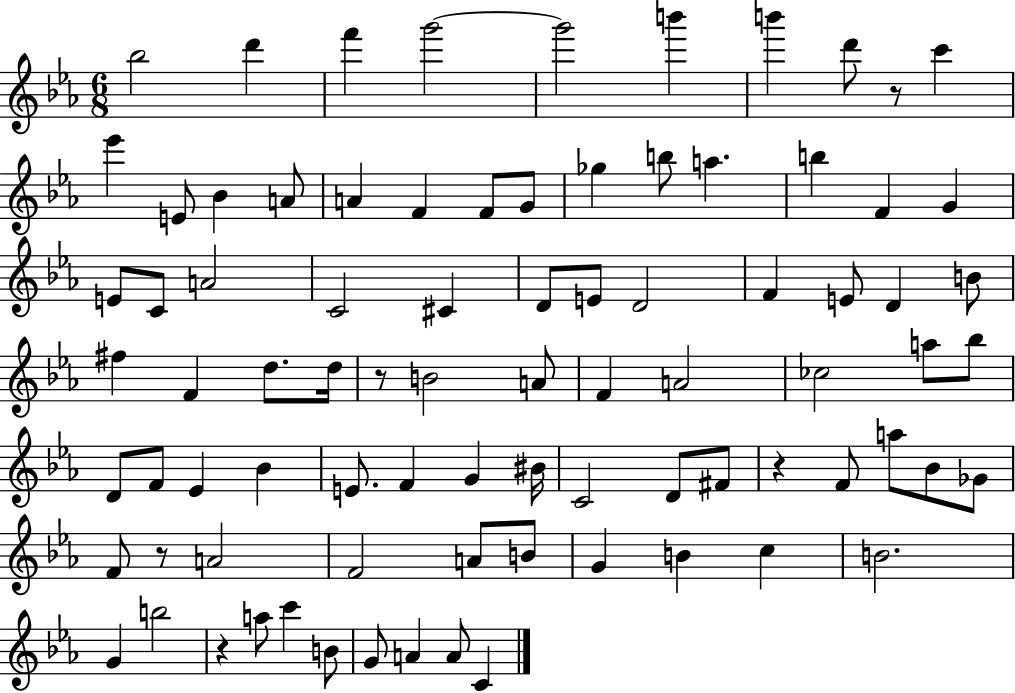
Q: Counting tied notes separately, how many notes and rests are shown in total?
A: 84